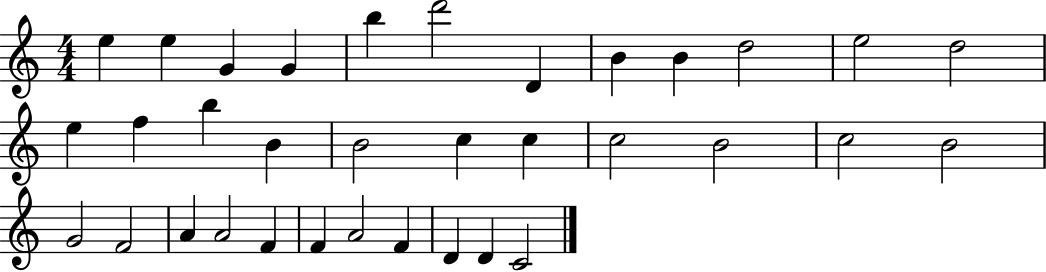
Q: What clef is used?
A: treble